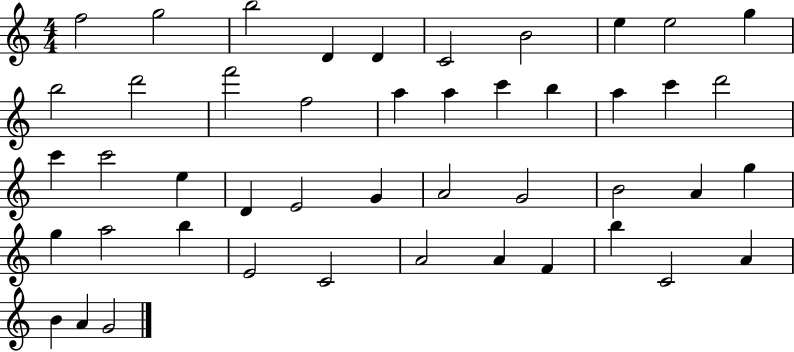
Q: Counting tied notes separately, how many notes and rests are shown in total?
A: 46